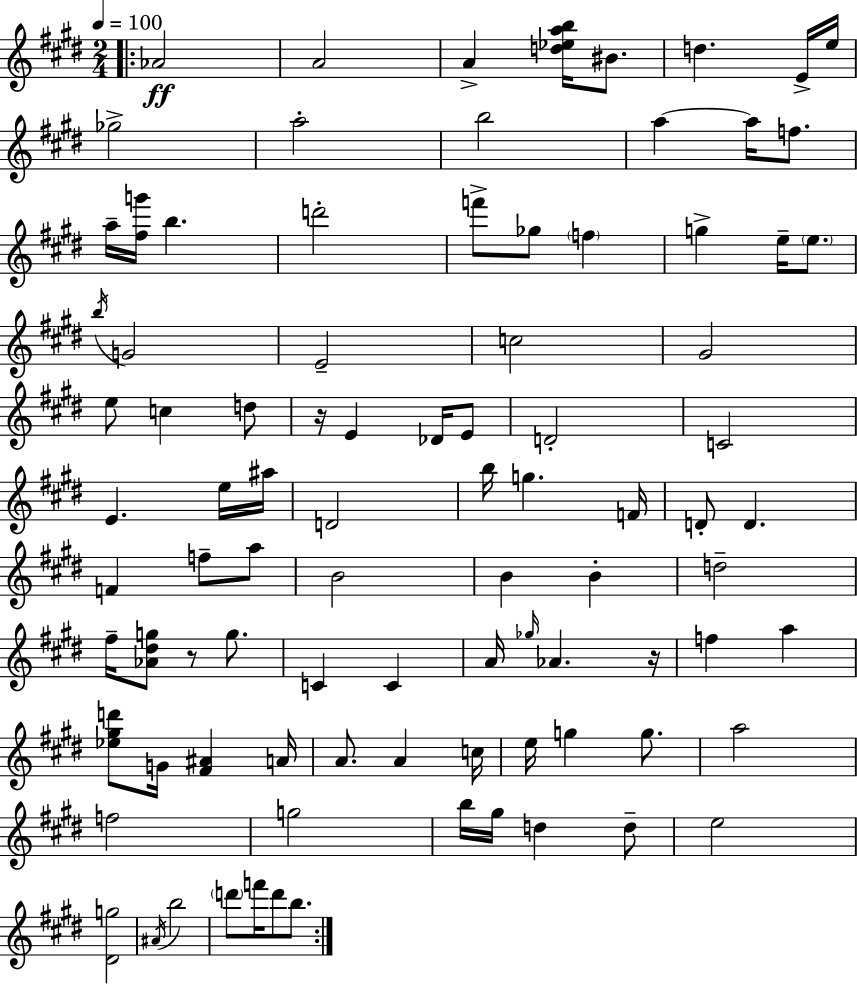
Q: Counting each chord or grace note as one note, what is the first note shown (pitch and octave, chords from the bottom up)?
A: Ab4